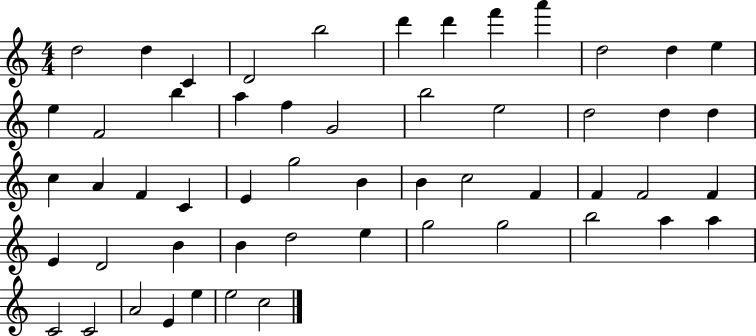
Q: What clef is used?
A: treble